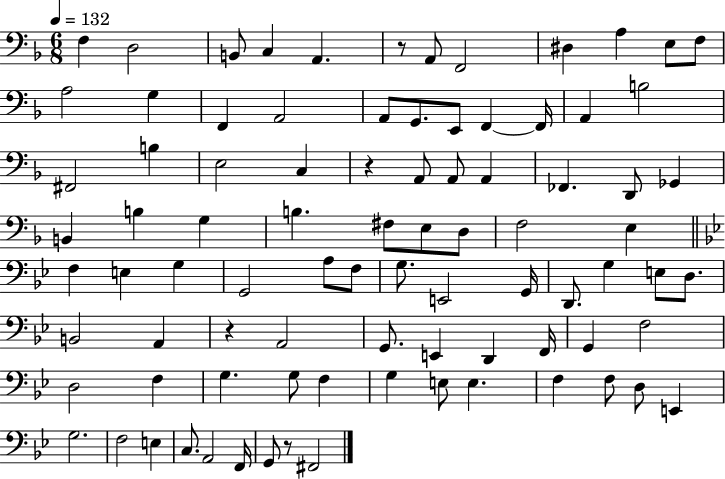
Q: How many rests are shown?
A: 4